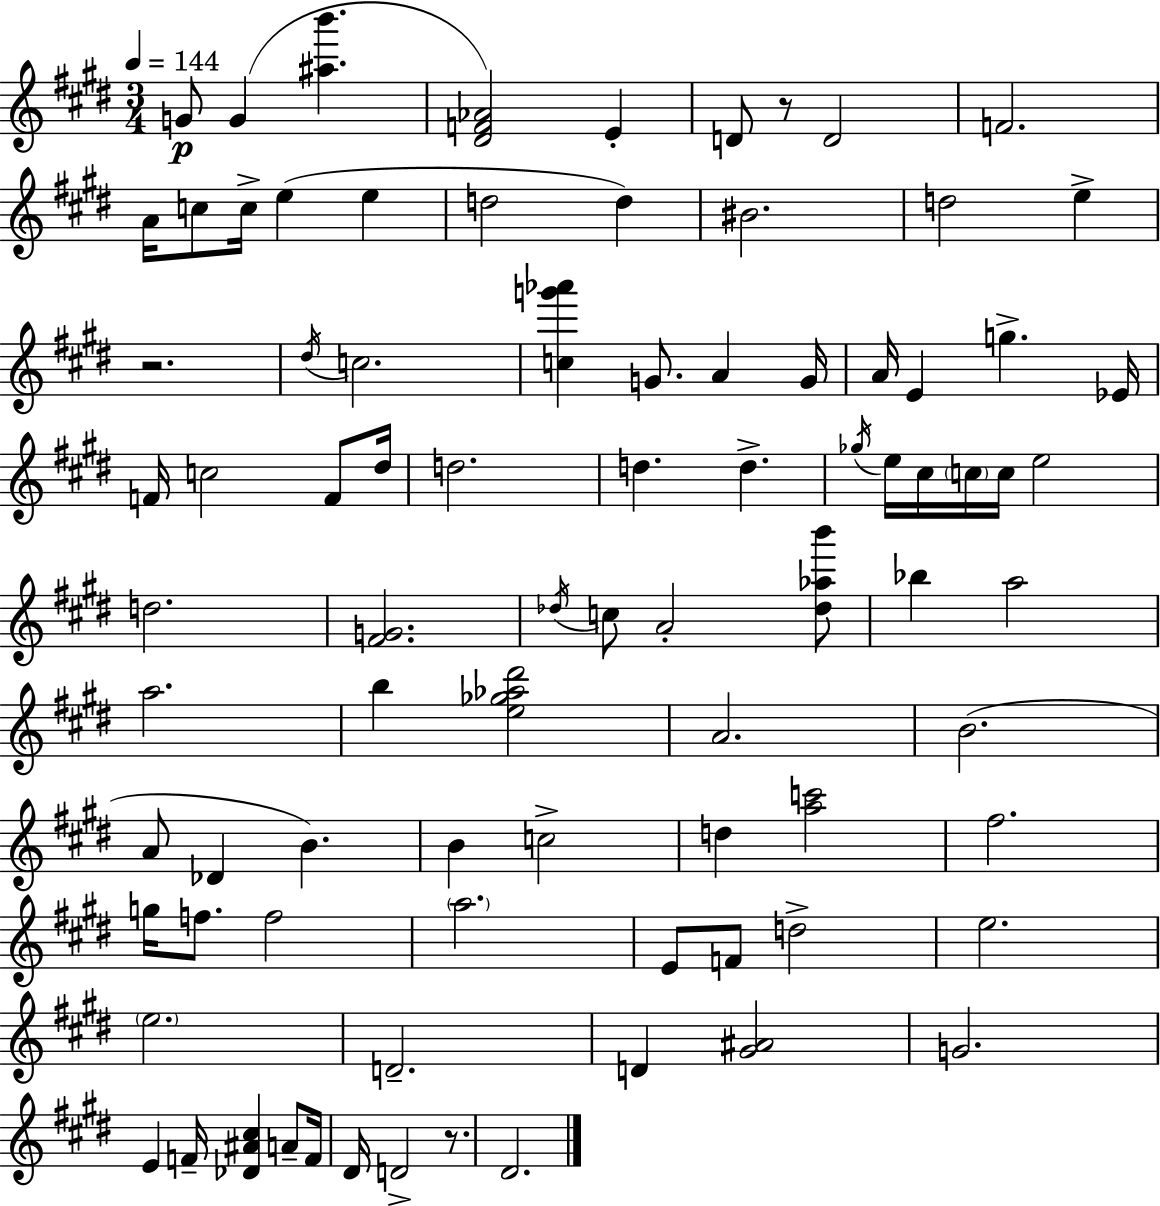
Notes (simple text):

G4/e G4/q [A#5,B6]/q. [D#4,F4,Ab4]/h E4/q D4/e R/e D4/h F4/h. A4/s C5/e C5/s E5/q E5/q D5/h D5/q B#4/h. D5/h E5/q R/h. {D#5/s} C5/h. [C5,G6,Ab6]/q G4/e. A4/q G4/s A4/s E4/q G5/q. Eb4/s F4/s C5/h F4/e D#5/s D5/h. D5/q. D5/q. {Gb5/s} E5/s C#5/s C5/s C5/s E5/h D5/h. [F#4,G4]/h. {Db5/s} C5/e A4/h [Db5,Ab5,B6]/e Bb5/q A5/h A5/h. B5/q [E5,Gb5,Ab5,D#6]/h A4/h. B4/h. A4/e Db4/q B4/q. B4/q C5/h D5/q [A5,C6]/h F#5/h. G5/s F5/e. F5/h A5/h. E4/e F4/e D5/h E5/h. E5/h. D4/h. D4/q [G#4,A#4]/h G4/h. E4/q F4/s [Db4,A#4,C#5]/q A4/e F4/s D#4/s D4/h R/e. D#4/h.